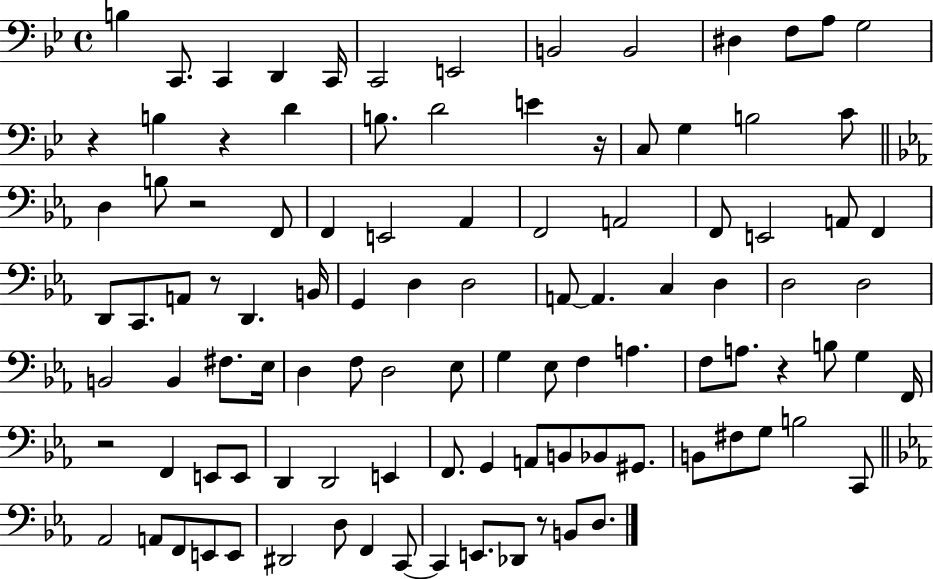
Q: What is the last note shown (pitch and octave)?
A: D3